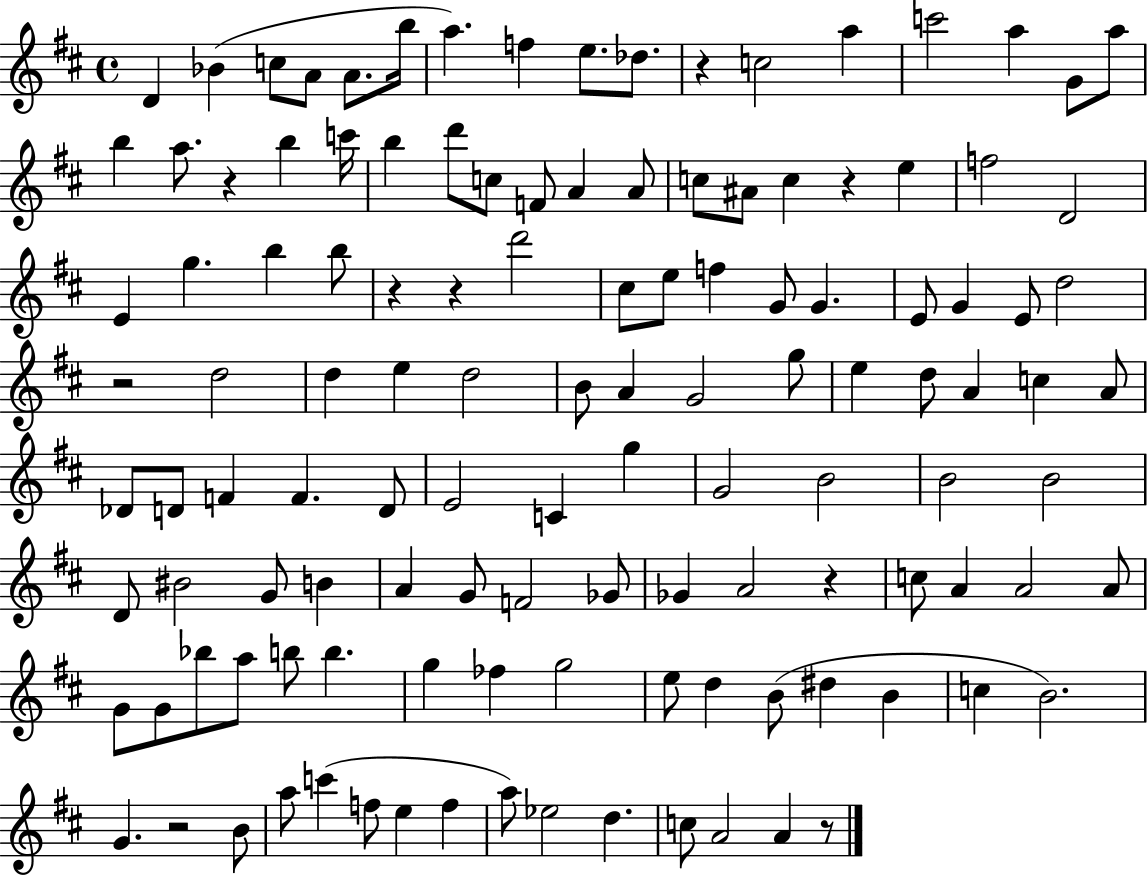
{
  \clef treble
  \time 4/4
  \defaultTimeSignature
  \key d \major
  d'4 bes'4( c''8 a'8 a'8. b''16 | a''4.) f''4 e''8. des''8. | r4 c''2 a''4 | c'''2 a''4 g'8 a''8 | \break b''4 a''8. r4 b''4 c'''16 | b''4 d'''8 c''8 f'8 a'4 a'8 | c''8 ais'8 c''4 r4 e''4 | f''2 d'2 | \break e'4 g''4. b''4 b''8 | r4 r4 d'''2 | cis''8 e''8 f''4 g'8 g'4. | e'8 g'4 e'8 d''2 | \break r2 d''2 | d''4 e''4 d''2 | b'8 a'4 g'2 g''8 | e''4 d''8 a'4 c''4 a'8 | \break des'8 d'8 f'4 f'4. d'8 | e'2 c'4 g''4 | g'2 b'2 | b'2 b'2 | \break d'8 bis'2 g'8 b'4 | a'4 g'8 f'2 ges'8 | ges'4 a'2 r4 | c''8 a'4 a'2 a'8 | \break g'8 g'8 bes''8 a''8 b''8 b''4. | g''4 fes''4 g''2 | e''8 d''4 b'8( dis''4 b'4 | c''4 b'2.) | \break g'4. r2 b'8 | a''8 c'''4( f''8 e''4 f''4 | a''8) ees''2 d''4. | c''8 a'2 a'4 r8 | \break \bar "|."
}